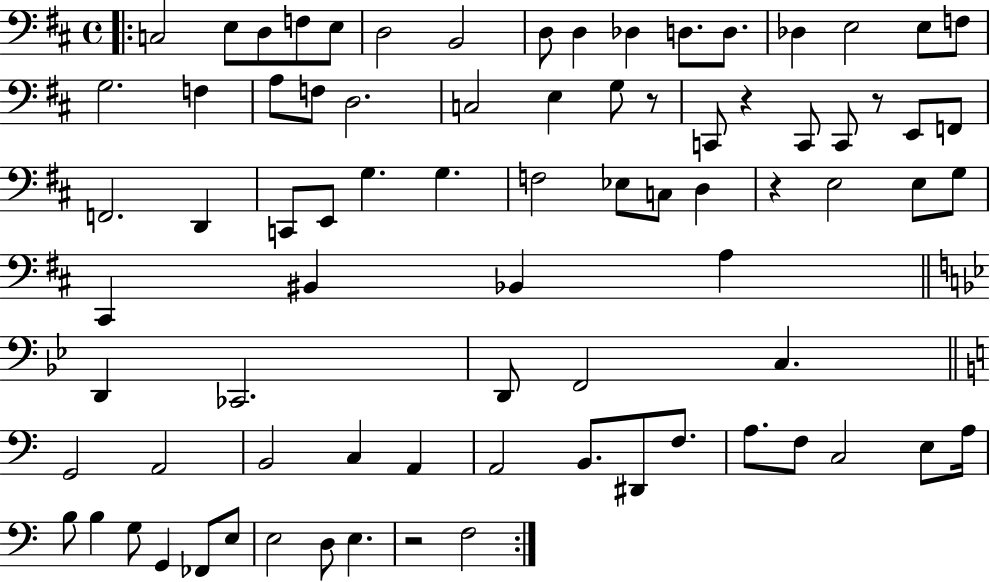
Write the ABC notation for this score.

X:1
T:
M:C
L:1/8
K:D clef=bass
|: =C,4 E, D, =F, E, | D,4 B,,4 | D, D,2 _D,2 =D,3/2 =D,3/2 | _D,2 E,4 E, =F, |
G,6 =F,2 | A, =F, D,6 | =C,4 E,2 G, z | =C,, z2 =C,, =C,, z E,, =F,, |
=F,,6 D,,2 | =C,, E,, G,3 G,3 | =F,4 _E, =C, D,2 | z2 E,4 E, G, |
C,,2 ^B,,2 _B,,2 A,2 ||
K:Bb clef=bass
D,,2 _C,,6 | D,, F,,4 C,3 ||
K:C clef=bass
G,,4 A,,4 | B,,4 C,2 A,,2 | A,,4 B,,3/2 ^D,, F,3/2 | A,3/2 F, C,4 E, A,/2 |
B, B,2 G, G,,2 _F,, E, | E,4 D, E,3 | z4 F,4 :|